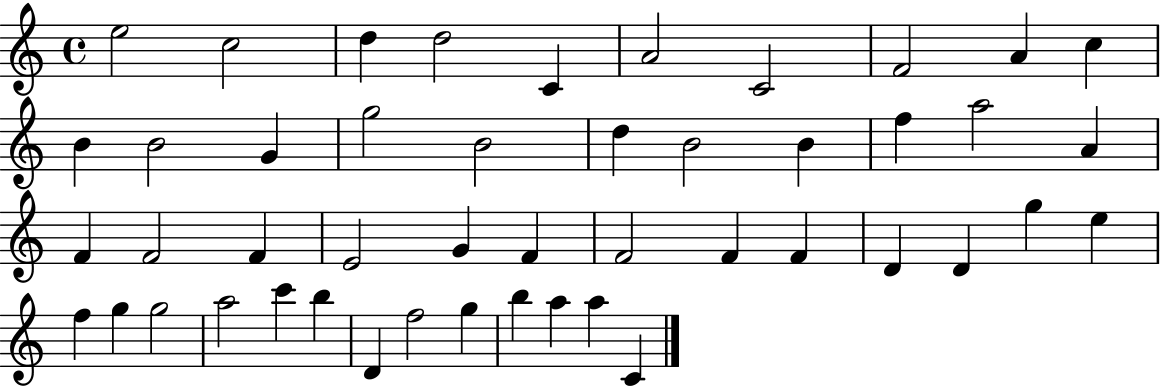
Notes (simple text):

E5/h C5/h D5/q D5/h C4/q A4/h C4/h F4/h A4/q C5/q B4/q B4/h G4/q G5/h B4/h D5/q B4/h B4/q F5/q A5/h A4/q F4/q F4/h F4/q E4/h G4/q F4/q F4/h F4/q F4/q D4/q D4/q G5/q E5/q F5/q G5/q G5/h A5/h C6/q B5/q D4/q F5/h G5/q B5/q A5/q A5/q C4/q